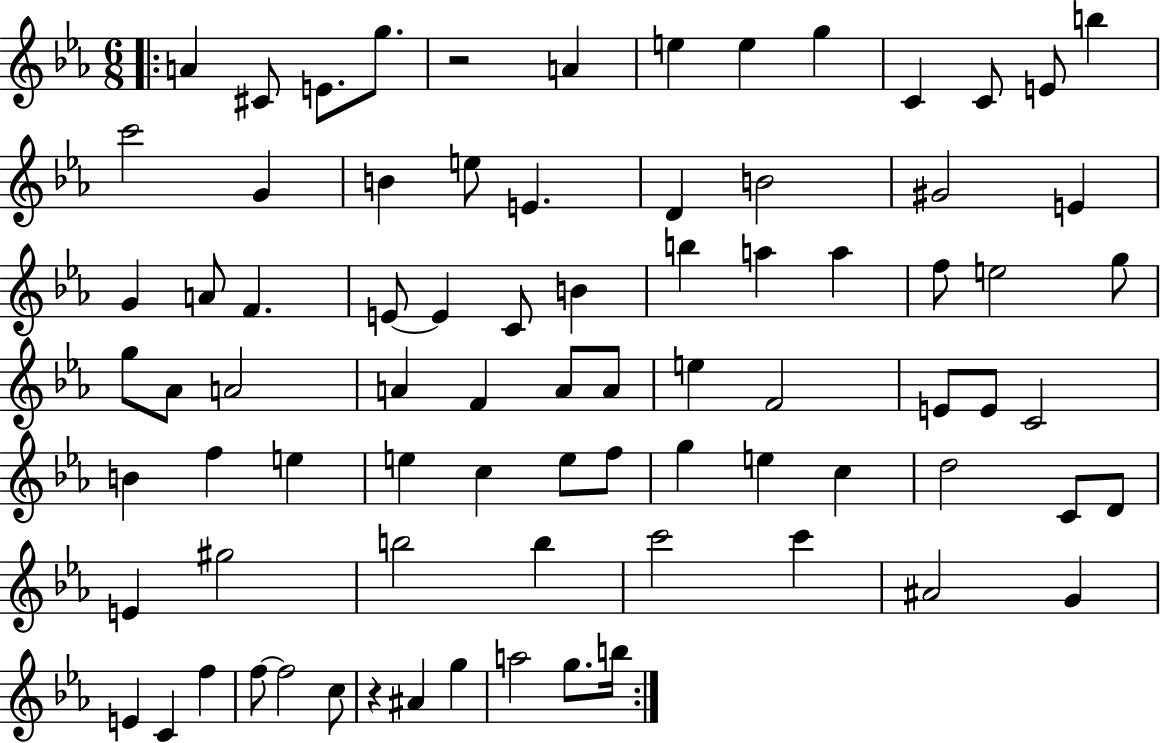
{
  \clef treble
  \numericTimeSignature
  \time 6/8
  \key ees \major
  \repeat volta 2 { \bar ".|:" a'4 cis'8 e'8. g''8. | r2 a'4 | e''4 e''4 g''4 | c'4 c'8 e'8 b''4 | \break c'''2 g'4 | b'4 e''8 e'4. | d'4 b'2 | gis'2 e'4 | \break g'4 a'8 f'4. | e'8~ e'4 c'8 b'4 | b''4 a''4 a''4 | f''8 e''2 g''8 | \break g''8 aes'8 a'2 | a'4 f'4 a'8 a'8 | e''4 f'2 | e'8 e'8 c'2 | \break b'4 f''4 e''4 | e''4 c''4 e''8 f''8 | g''4 e''4 c''4 | d''2 c'8 d'8 | \break e'4 gis''2 | b''2 b''4 | c'''2 c'''4 | ais'2 g'4 | \break e'4 c'4 f''4 | f''8~ f''2 c''8 | r4 ais'4 g''4 | a''2 g''8. b''16 | \break }
}